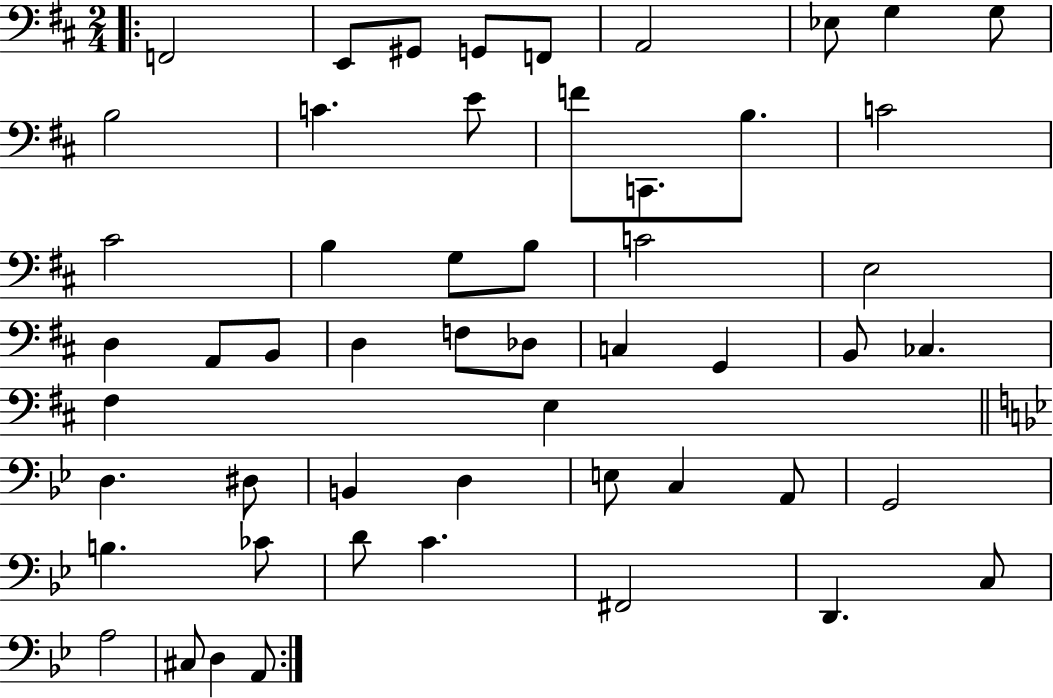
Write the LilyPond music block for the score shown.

{
  \clef bass
  \numericTimeSignature
  \time 2/4
  \key d \major
  \repeat volta 2 { \bar ".|:" f,2 | e,8 gis,8 g,8 f,8 | a,2 | ees8 g4 g8 | \break b2 | c'4. e'8 | f'8 c,8. b8. | c'2 | \break cis'2 | b4 g8 b8 | c'2 | e2 | \break d4 a,8 b,8 | d4 f8 des8 | c4 g,4 | b,8 ces4. | \break fis4 e4 | \bar "||" \break \key g \minor d4. dis8 | b,4 d4 | e8 c4 a,8 | g,2 | \break b4. ces'8 | d'8 c'4. | fis,2 | d,4. c8 | \break a2 | cis8 d4 a,8 | }
}